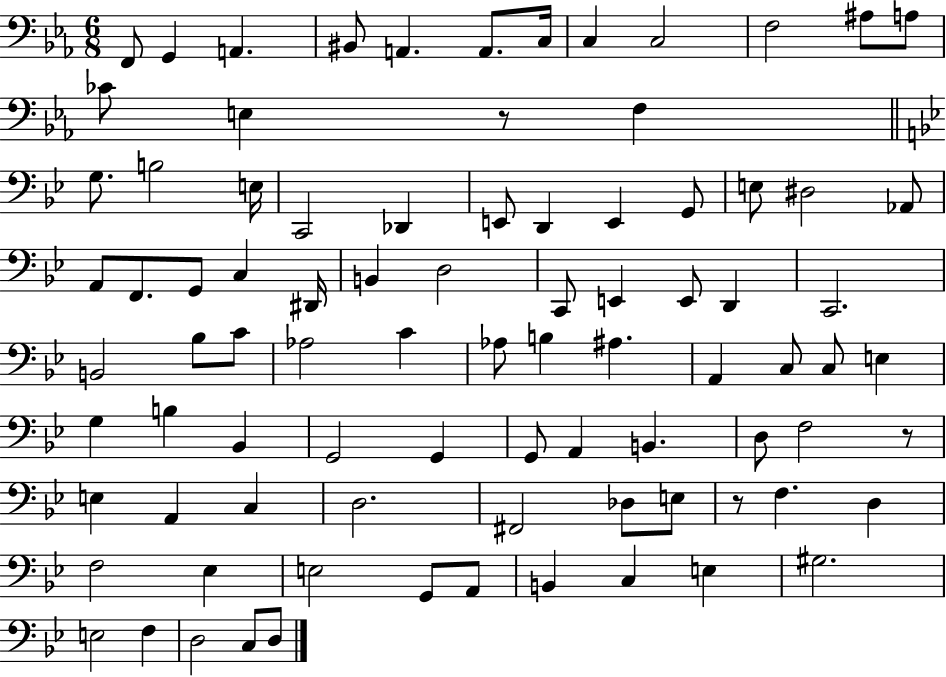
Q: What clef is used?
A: bass